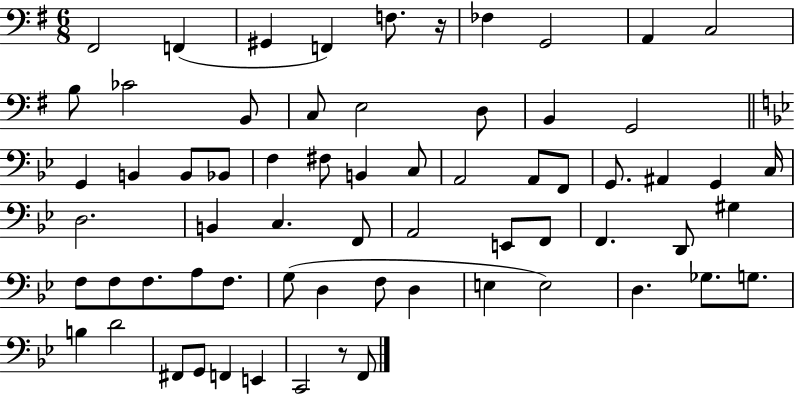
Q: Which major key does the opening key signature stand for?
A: G major